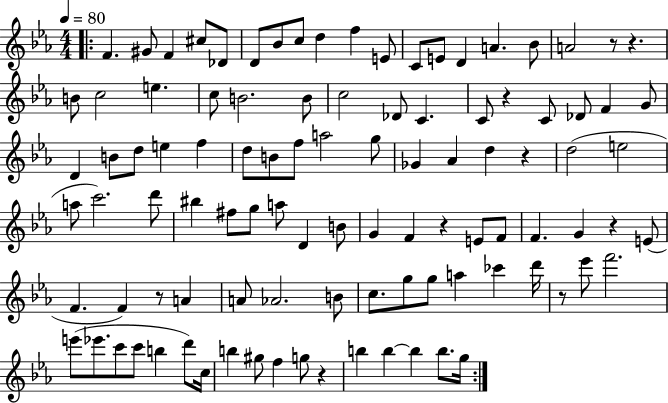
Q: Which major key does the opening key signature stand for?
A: Eb major